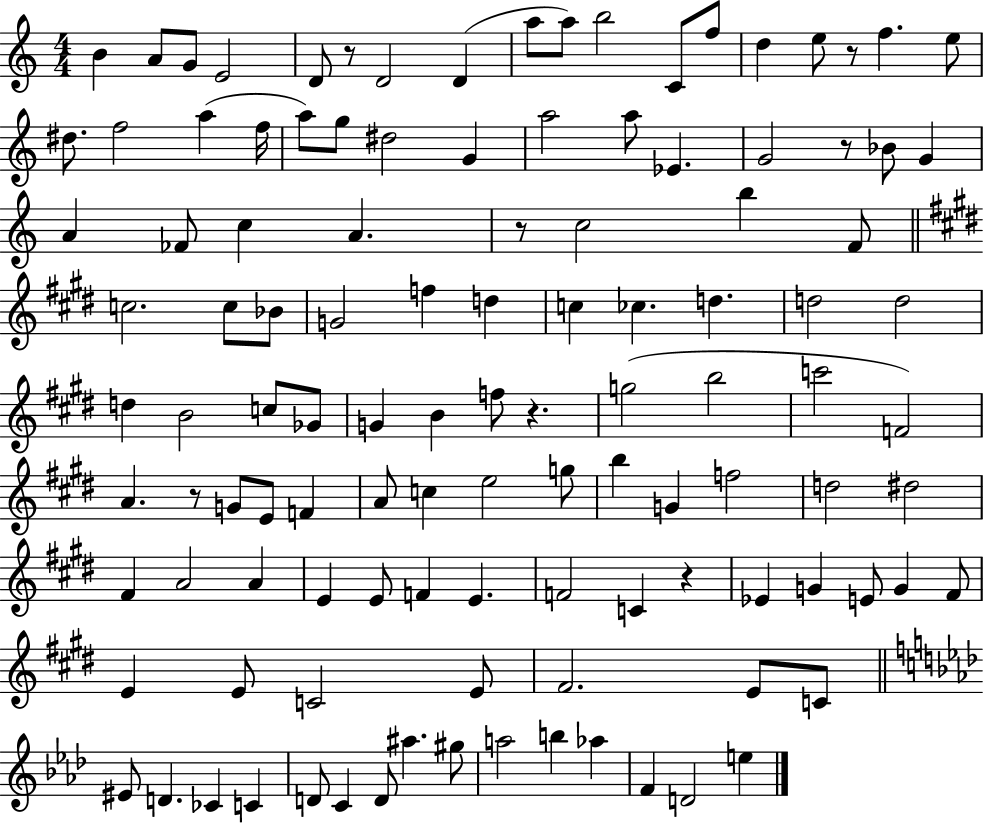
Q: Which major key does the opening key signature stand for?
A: C major